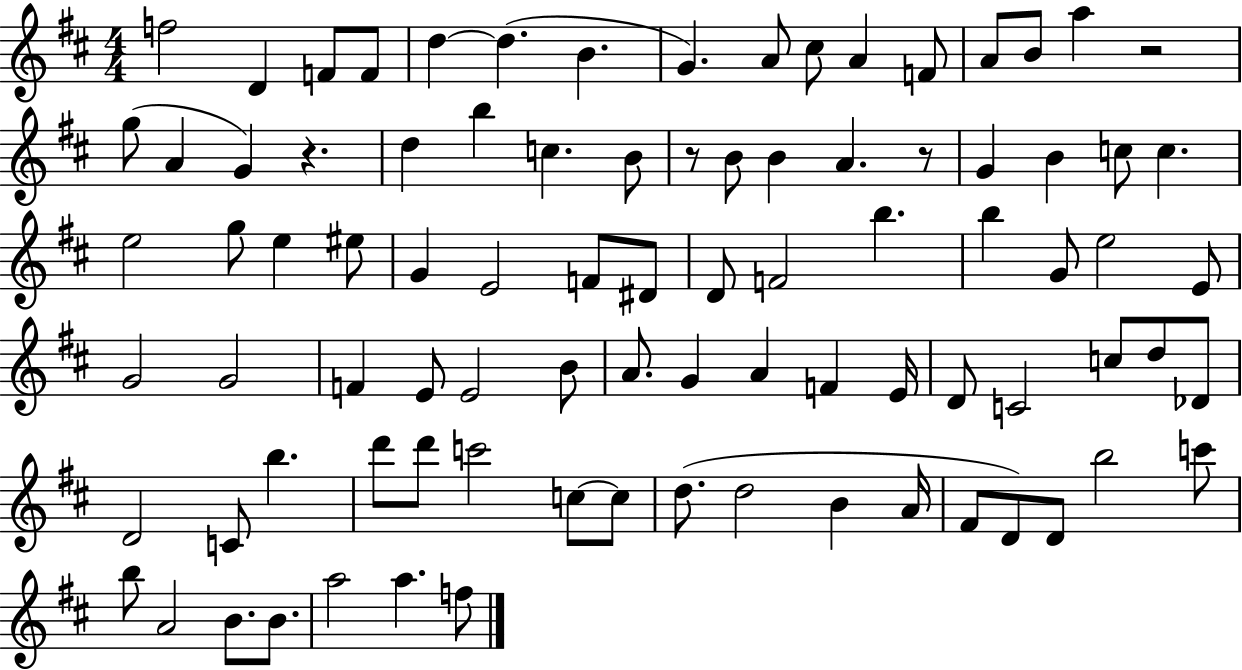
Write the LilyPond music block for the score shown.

{
  \clef treble
  \numericTimeSignature
  \time 4/4
  \key d \major
  f''2 d'4 f'8 f'8 | d''4~ d''4.( b'4. | g'4.) a'8 cis''8 a'4 f'8 | a'8 b'8 a''4 r2 | \break g''8( a'4 g'4) r4. | d''4 b''4 c''4. b'8 | r8 b'8 b'4 a'4. r8 | g'4 b'4 c''8 c''4. | \break e''2 g''8 e''4 eis''8 | g'4 e'2 f'8 dis'8 | d'8 f'2 b''4. | b''4 g'8 e''2 e'8 | \break g'2 g'2 | f'4 e'8 e'2 b'8 | a'8. g'4 a'4 f'4 e'16 | d'8 c'2 c''8 d''8 des'8 | \break d'2 c'8 b''4. | d'''8 d'''8 c'''2 c''8~ c''8 | d''8.( d''2 b'4 a'16 | fis'8 d'8) d'8 b''2 c'''8 | \break b''8 a'2 b'8. b'8. | a''2 a''4. f''8 | \bar "|."
}